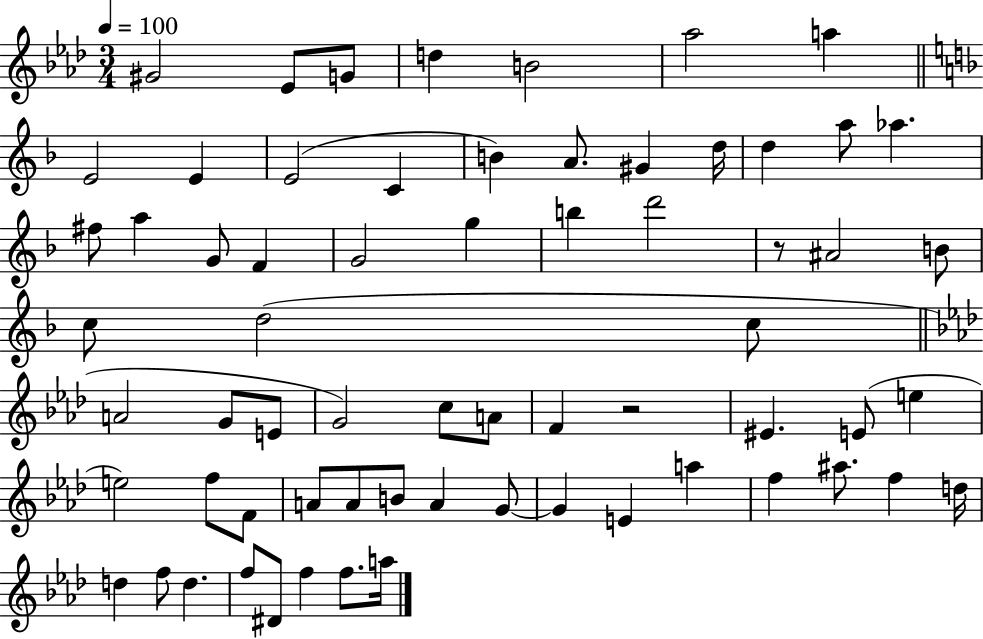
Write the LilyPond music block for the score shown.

{
  \clef treble
  \numericTimeSignature
  \time 3/4
  \key aes \major
  \tempo 4 = 100
  gis'2 ees'8 g'8 | d''4 b'2 | aes''2 a''4 | \bar "||" \break \key f \major e'2 e'4 | e'2( c'4 | b'4) a'8. gis'4 d''16 | d''4 a''8 aes''4. | \break fis''8 a''4 g'8 f'4 | g'2 g''4 | b''4 d'''2 | r8 ais'2 b'8 | \break c''8 d''2( c''8 | \bar "||" \break \key aes \major a'2 g'8 e'8 | g'2) c''8 a'8 | f'4 r2 | eis'4. e'8( e''4 | \break e''2) f''8 f'8 | a'8 a'8 b'8 a'4 g'8~ | g'4 e'4 a''4 | f''4 ais''8. f''4 d''16 | \break d''4 f''8 d''4. | f''8 dis'8 f''4 f''8. a''16 | \bar "|."
}